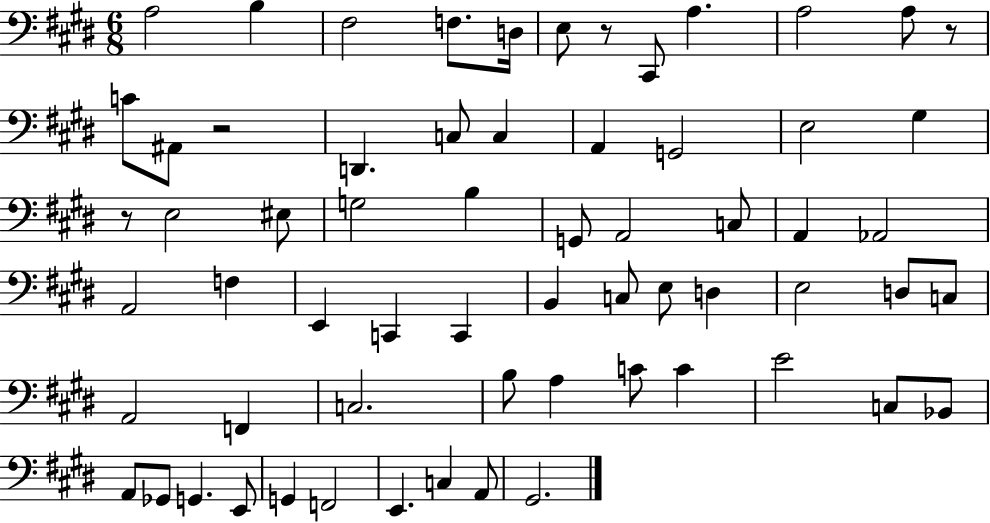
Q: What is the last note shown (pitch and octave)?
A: G#2